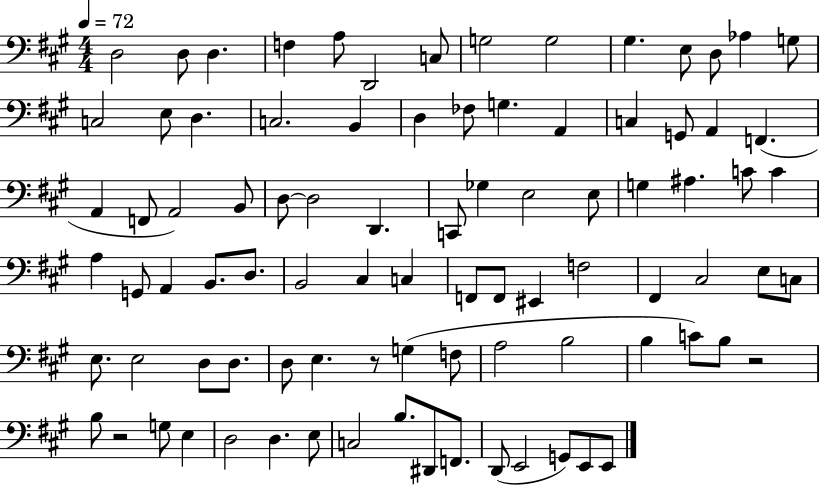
X:1
T:
M:4/4
L:1/8
Q:1/4=72
K:A clef=bass
D,4 D, D,3 | =F,2 A, D,,4 =C, | =G,4 =G,4 | G,3 E, D, _A,2 =G, |
=C,4 E, D,3 | =C,6 B,,2 | D,2 _F, =G,3 A,,2 | =C,2 =G,, A,,2 (=F,,3 |
A,,2 =F,, A,,4) B,, | D,- D,4 D,,3 | =C,, _G,2 E,4 E, | =G,2 ^A,3 =C =C2 |
A,2 =G,, A,,2 B,,3/2 D,3/2 | B,,4 C,2 =C,2 | =F,, =F,, ^E,,2 =F,4 | F,,2 C,4 E, =C, |
E,3/2 E,4 D, D,3/2 | D, E,3 z (=G,2 =F, | A,4 B,4 | B,2 =C) B, z4 |
B, z4 =G, E,2 | D,4 D,3 E, | =C,4 B,3/2 ^D,, =F,,3/2 | (D,, E,,4 =G,,) E,, E,, |]